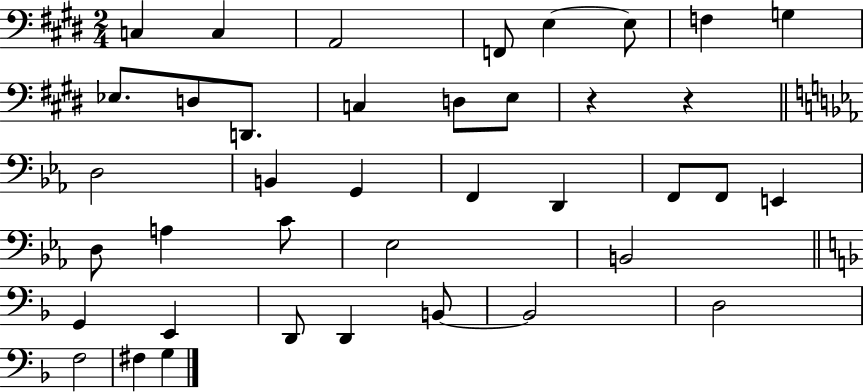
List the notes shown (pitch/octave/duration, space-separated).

C3/q C3/q A2/h F2/e E3/q E3/e F3/q G3/q Eb3/e. D3/e D2/e. C3/q D3/e E3/e R/q R/q D3/h B2/q G2/q F2/q D2/q F2/e F2/e E2/q D3/e A3/q C4/e Eb3/h B2/h G2/q E2/q D2/e D2/q B2/e B2/h D3/h F3/h F#3/q G3/q